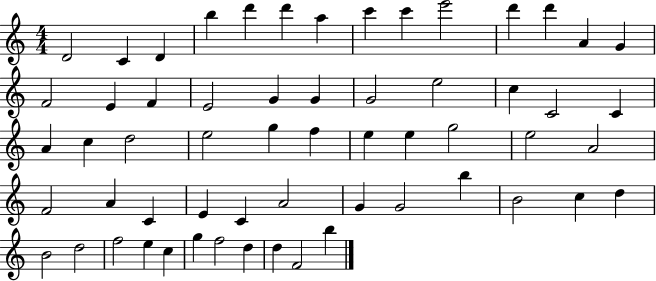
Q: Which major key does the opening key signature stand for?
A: C major